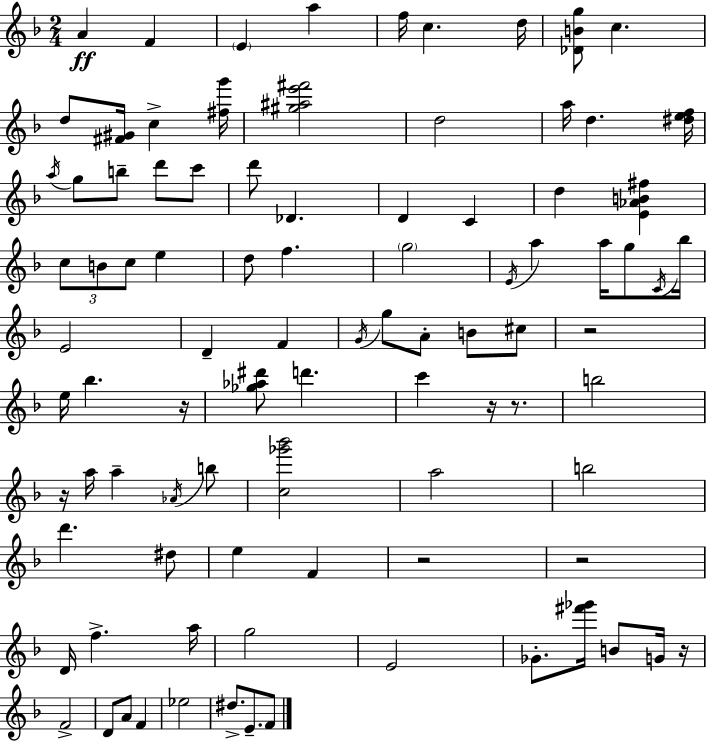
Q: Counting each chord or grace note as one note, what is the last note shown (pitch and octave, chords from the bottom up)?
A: F4